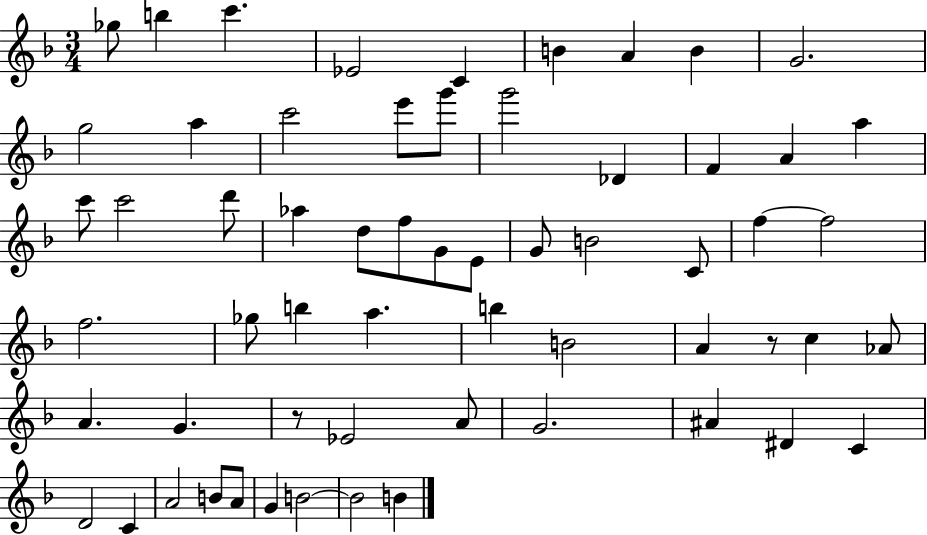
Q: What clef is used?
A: treble